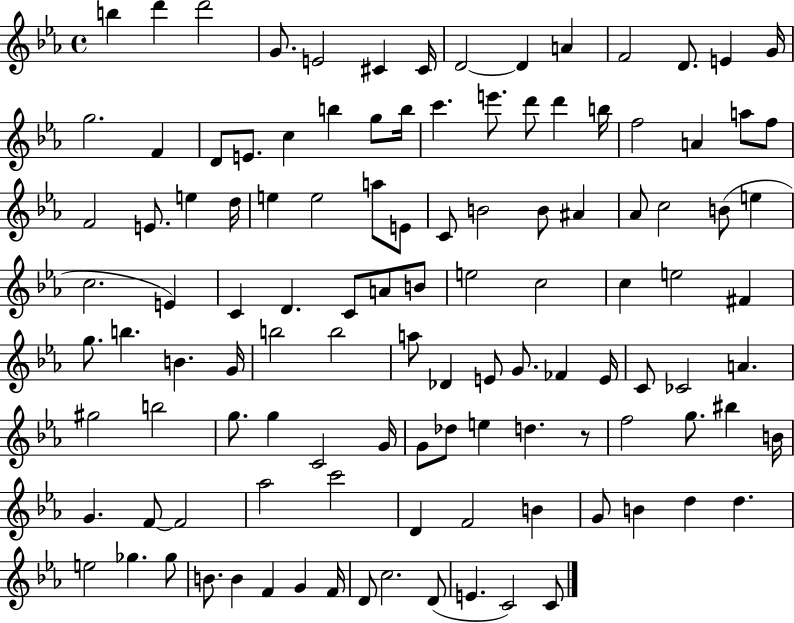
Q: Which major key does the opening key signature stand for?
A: Eb major